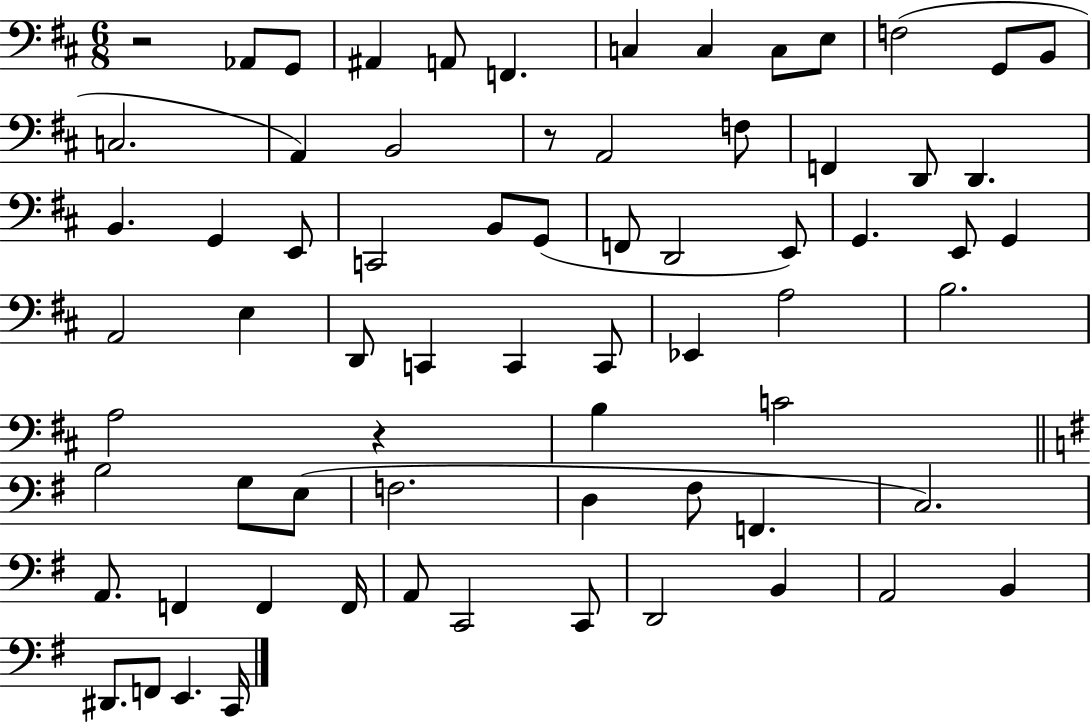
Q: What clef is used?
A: bass